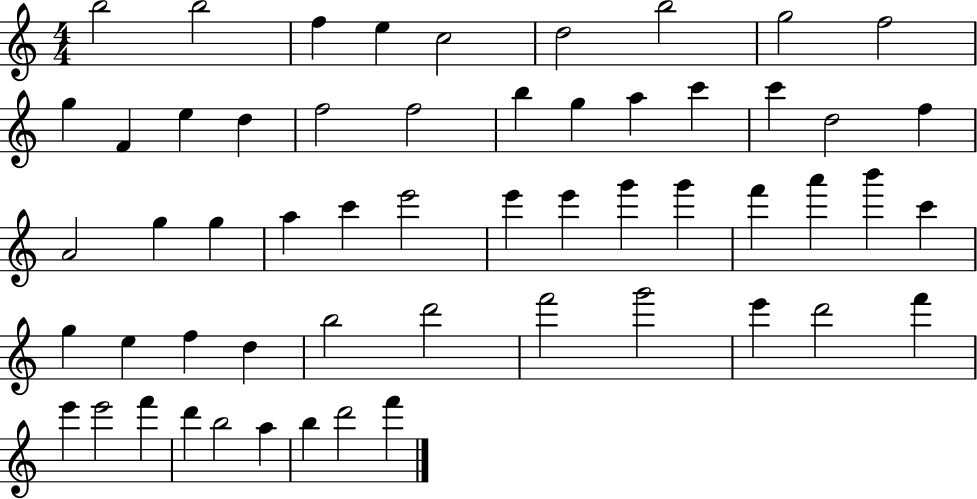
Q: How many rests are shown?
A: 0